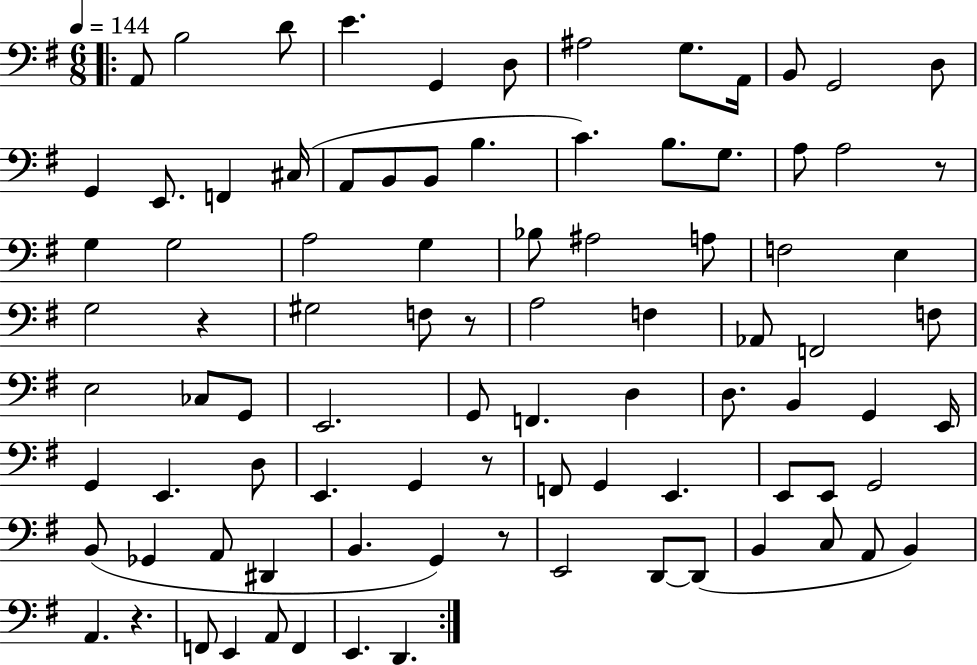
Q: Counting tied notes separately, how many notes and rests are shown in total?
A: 90